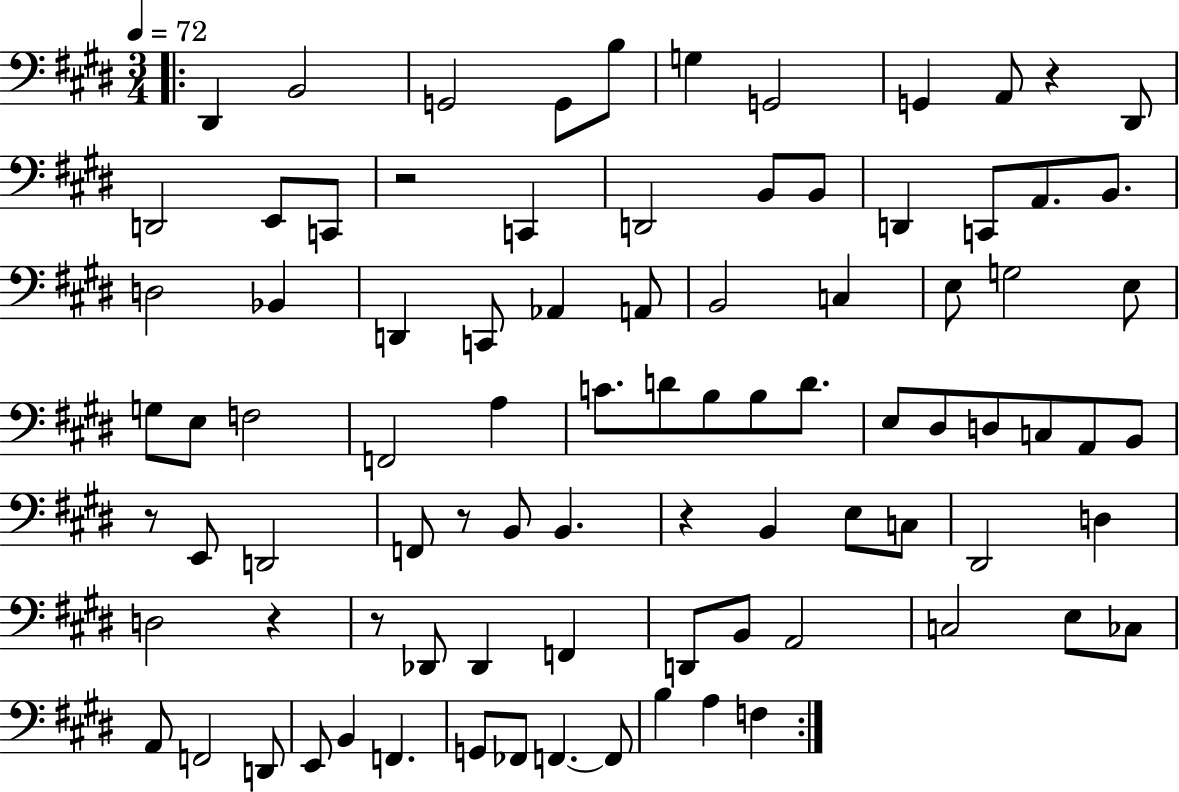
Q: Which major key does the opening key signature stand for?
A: E major